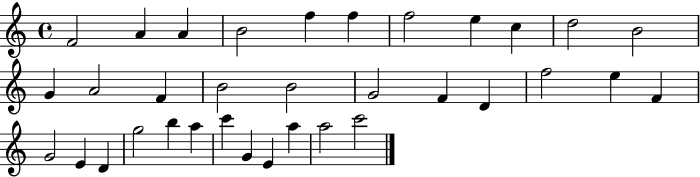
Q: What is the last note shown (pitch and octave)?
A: C6